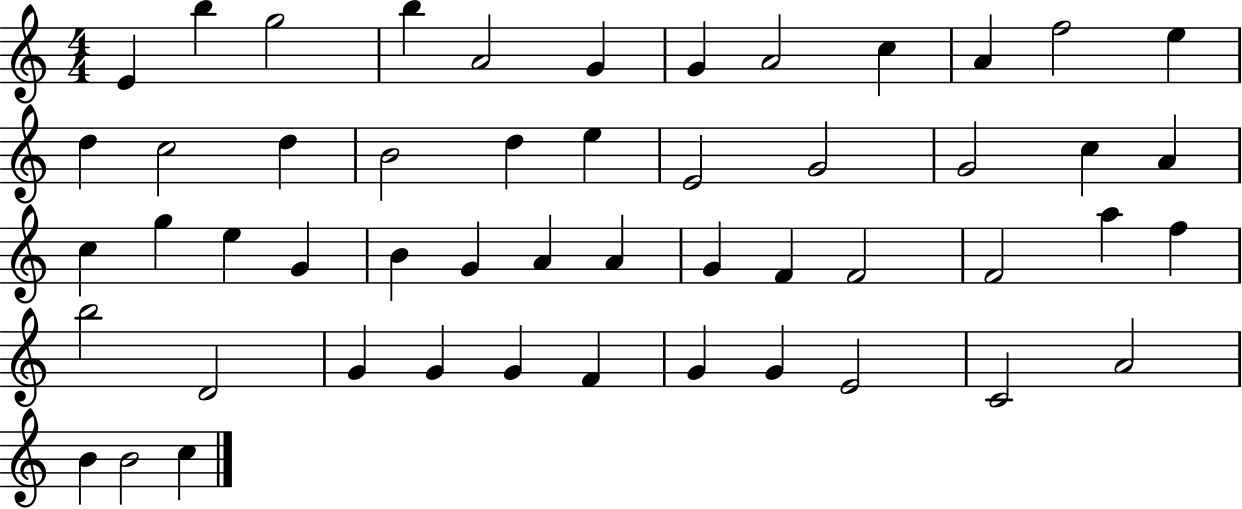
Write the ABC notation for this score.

X:1
T:
M:4/4
L:1/8
K:C
E2 b2 g4 | b2 A4 G2 | G2 A4 c2 | A2 f4 e2 |
d2 c4 d2 | B4 d2 e2 | E4 G4 | G4 c2 A2 |
c2 g2 e2 G2 | B2 G2 A2 A2 | G2 F2 F4 | F4 a2 f2 |
b4 D4 | G2 G2 G2 F2 | G2 G2 E4 | C4 A4 |
B2 B4 c2 |]